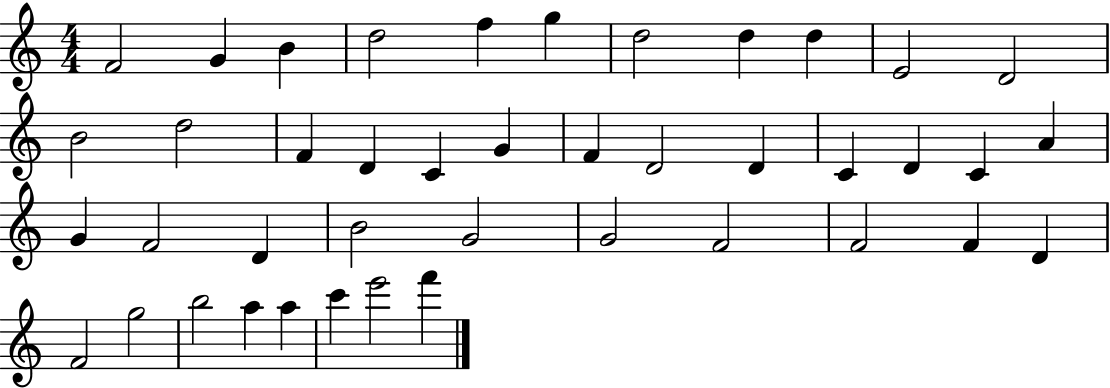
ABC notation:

X:1
T:
M:4/4
L:1/8
K:C
F4 G2 B2 | d4 f2 g2 | d4 d2 d2 | E4 D4 |
B4 d4 | F2 D2 C2 G2 | F2 D4 D2 | C2 D2 C2 A2 |
G2 F4 D2 | B4 G4 | G4 F4 | F4 F2 D2 |
F4 g4 | b4 a2 a2 | c'2 e'4 f'2 |]